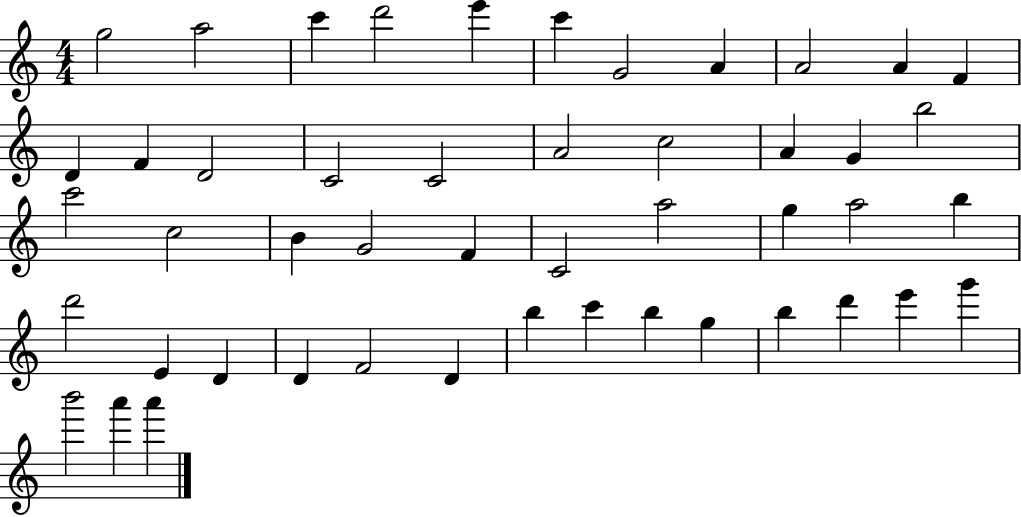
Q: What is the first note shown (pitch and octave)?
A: G5